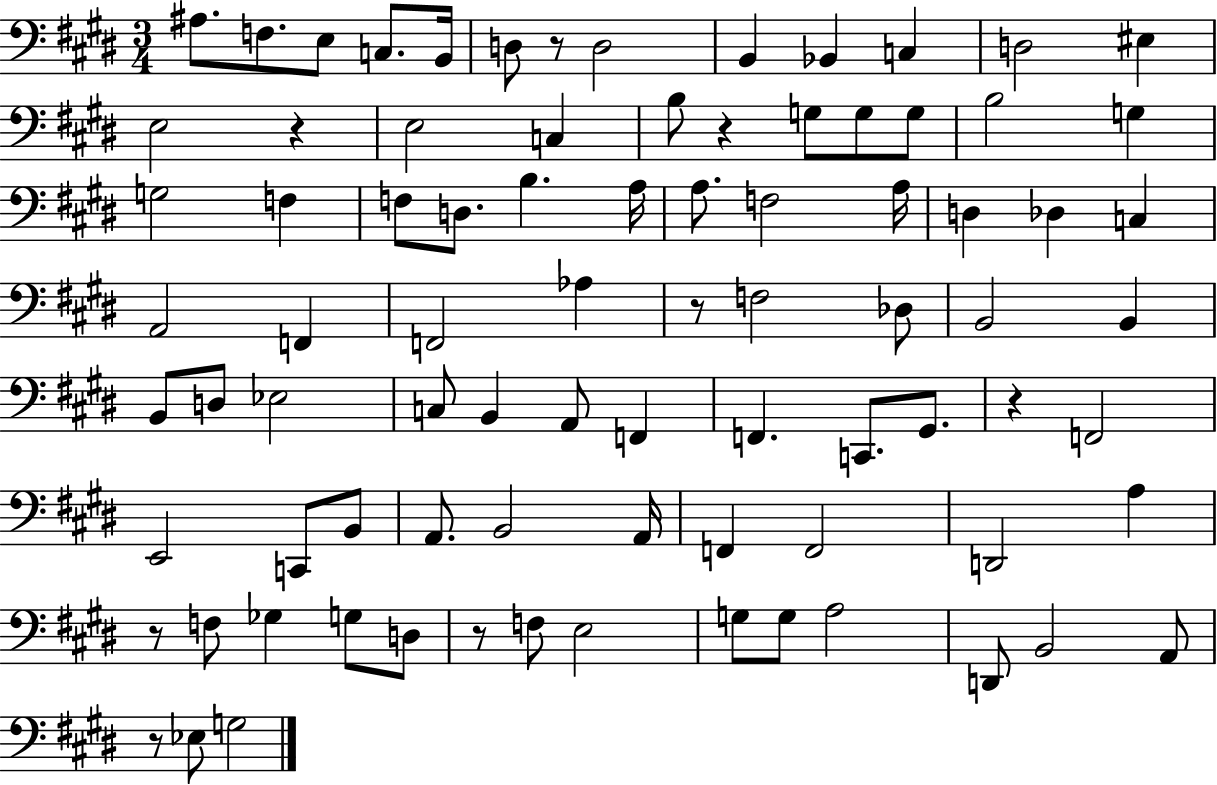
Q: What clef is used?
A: bass